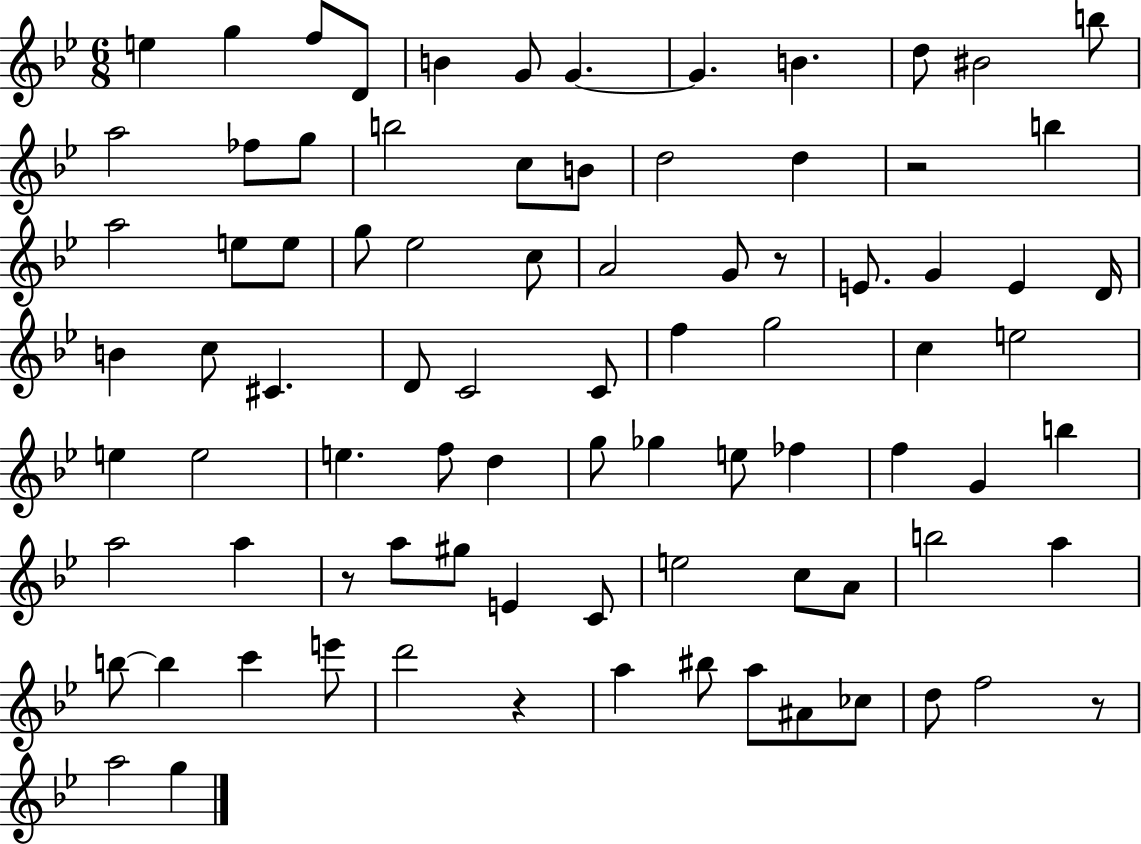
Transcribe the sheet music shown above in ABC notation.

X:1
T:
M:6/8
L:1/8
K:Bb
=e2 g2 f D | =B2 G G3- | G3 =B3 | d ^B4 =b |
a4 _f g | =b4 c =B | d4 d2 | z4 =b2 |
a4 =e =e | g e4 c | A4 G z | =E3/2 G2 =E2 D/2 |
=B2 c ^C3 | D C4 C | f2 g4 | c2 =e4 |
=e2 =e4 | =e3 f d2 | g _g2 =e _f2 | f2 G2 =b2 |
a4 a2 | z a ^g =E2 C | =e4 c A | =b4 a2 |
=b- =b2 c'2 =e' | d'4 z2 | a2 ^b a ^A _c | d f4 z |
a4 g2 |]